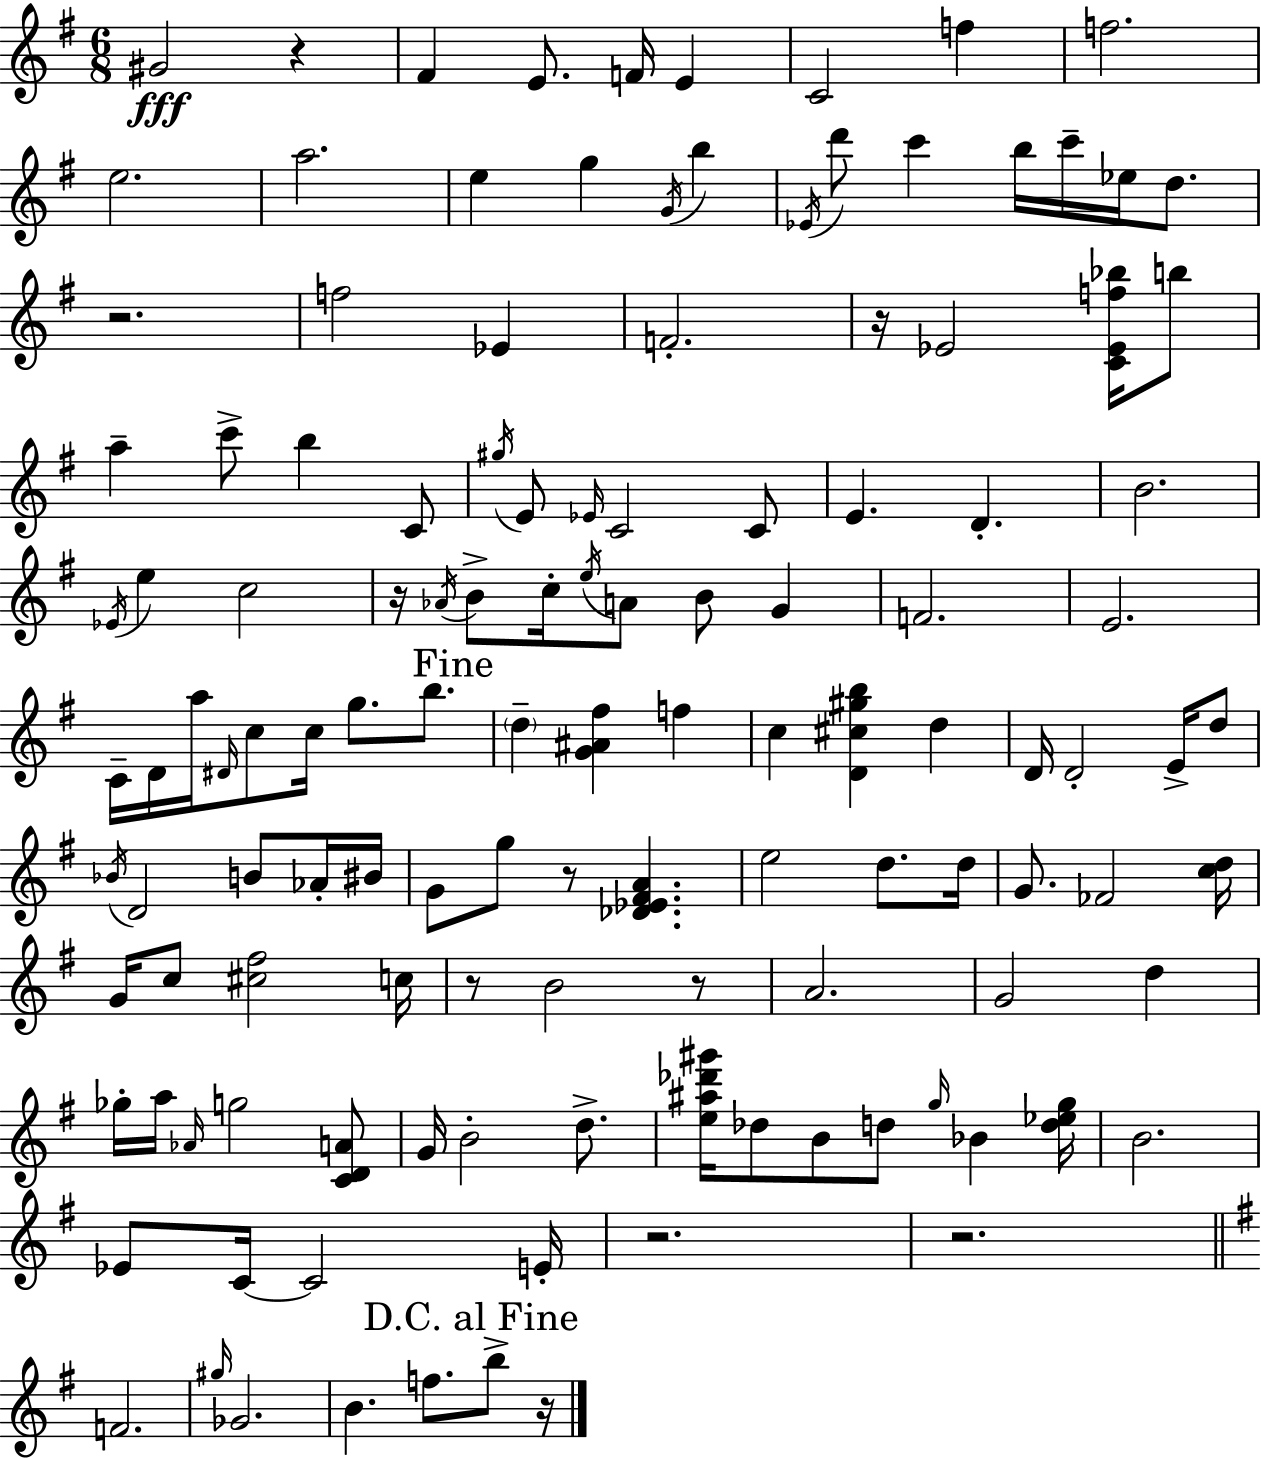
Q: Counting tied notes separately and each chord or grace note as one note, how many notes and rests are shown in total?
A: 127